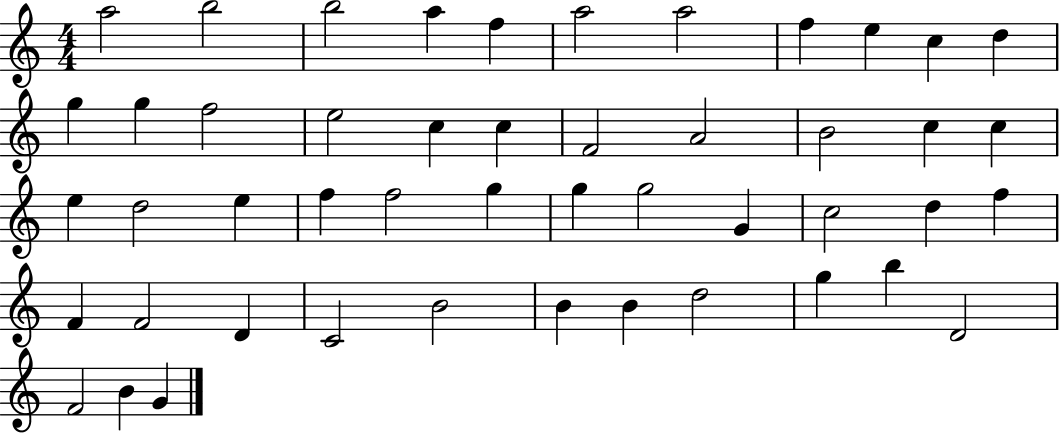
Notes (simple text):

A5/h B5/h B5/h A5/q F5/q A5/h A5/h F5/q E5/q C5/q D5/q G5/q G5/q F5/h E5/h C5/q C5/q F4/h A4/h B4/h C5/q C5/q E5/q D5/h E5/q F5/q F5/h G5/q G5/q G5/h G4/q C5/h D5/q F5/q F4/q F4/h D4/q C4/h B4/h B4/q B4/q D5/h G5/q B5/q D4/h F4/h B4/q G4/q